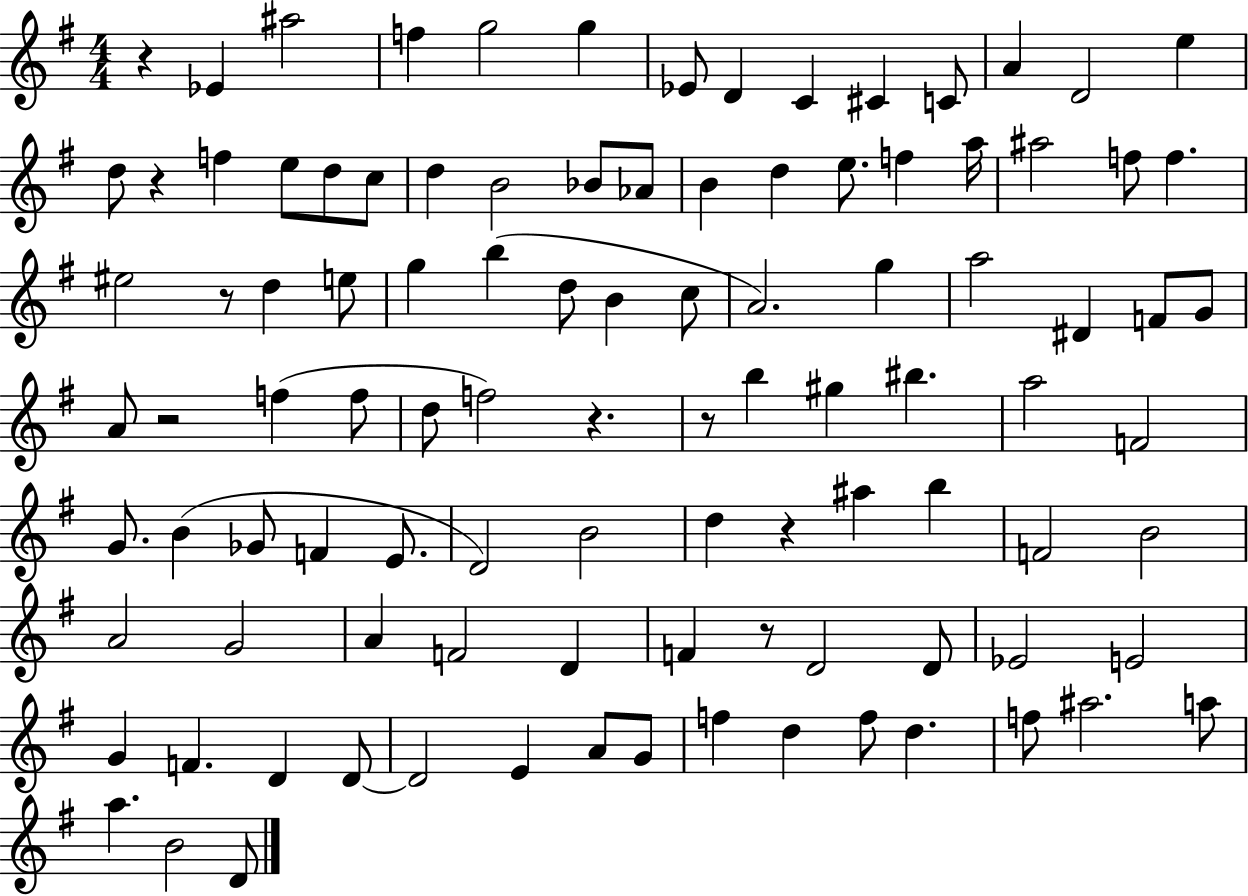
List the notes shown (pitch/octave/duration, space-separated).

R/q Eb4/q A#5/h F5/q G5/h G5/q Eb4/e D4/q C4/q C#4/q C4/e A4/q D4/h E5/q D5/e R/q F5/q E5/e D5/e C5/e D5/q B4/h Bb4/e Ab4/e B4/q D5/q E5/e. F5/q A5/s A#5/h F5/e F5/q. E#5/h R/e D5/q E5/e G5/q B5/q D5/e B4/q C5/e A4/h. G5/q A5/h D#4/q F4/e G4/e A4/e R/h F5/q F5/e D5/e F5/h R/q. R/e B5/q G#5/q B#5/q. A5/h F4/h G4/e. B4/q Gb4/e F4/q E4/e. D4/h B4/h D5/q R/q A#5/q B5/q F4/h B4/h A4/h G4/h A4/q F4/h D4/q F4/q R/e D4/h D4/e Eb4/h E4/h G4/q F4/q. D4/q D4/e D4/h E4/q A4/e G4/e F5/q D5/q F5/e D5/q. F5/e A#5/h. A5/e A5/q. B4/h D4/e